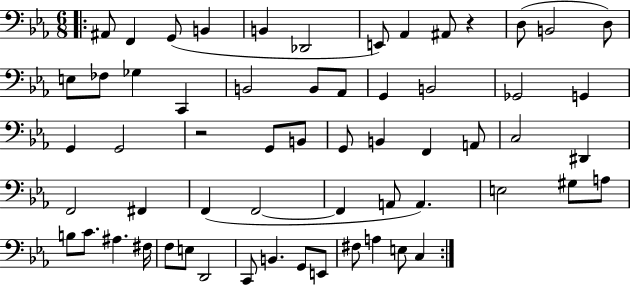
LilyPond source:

{
  \clef bass
  \numericTimeSignature
  \time 6/8
  \key ees \major
  \repeat volta 2 { \bar ".|:" ais,8 f,4 g,8( b,4 | b,4 des,2 | e,8) aes,4 ais,8 r4 | d8( b,2 d8) | \break e8 fes8 ges4 c,4 | b,2 b,8 aes,8 | g,4 b,2 | ges,2 g,4 | \break g,4 g,2 | r2 g,8 b,8 | g,8 b,4 f,4 a,8 | c2 dis,4 | \break f,2 fis,4 | f,4( f,2~ | f,4 a,8 a,4.) | e2 gis8 a8 | \break b8 c'8. ais4. fis16 | f8 e8 d,2 | c,8 b,4. g,8 e,8 | fis8 a4 e8 c4 | \break }
}